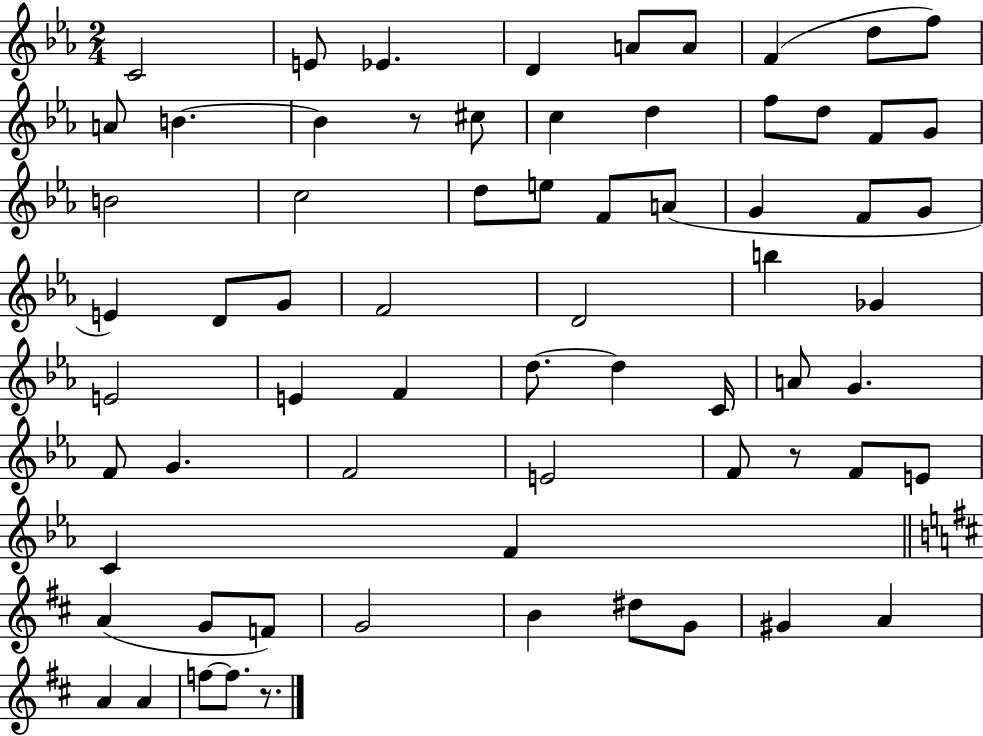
{
  \clef treble
  \numericTimeSignature
  \time 2/4
  \key ees \major
  c'2 | e'8 ees'4. | d'4 a'8 a'8 | f'4( d''8 f''8) | \break a'8 b'4.~ | b'4 r8 cis''8 | c''4 d''4 | f''8 d''8 f'8 g'8 | \break b'2 | c''2 | d''8 e''8 f'8 a'8( | g'4 f'8 g'8 | \break e'4) d'8 g'8 | f'2 | d'2 | b''4 ges'4 | \break e'2 | e'4 f'4 | d''8.~ d''4 c'16 | a'8 g'4. | \break f'8 g'4. | f'2 | e'2 | f'8 r8 f'8 e'8 | \break c'4 f'4 | \bar "||" \break \key d \major a'4( g'8 f'8) | g'2 | b'4 dis''8 g'8 | gis'4 a'4 | \break a'4 a'4 | f''8~ f''8. r8. | \bar "|."
}